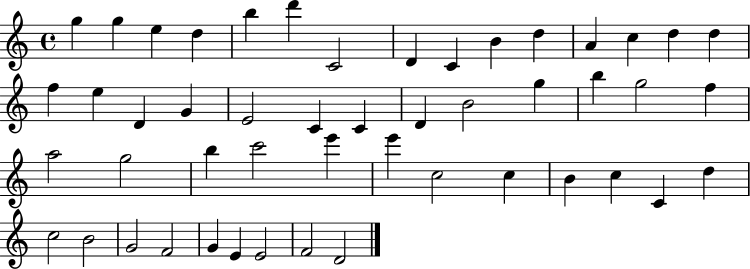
{
  \clef treble
  \time 4/4
  \defaultTimeSignature
  \key c \major
  g''4 g''4 e''4 d''4 | b''4 d'''4 c'2 | d'4 c'4 b'4 d''4 | a'4 c''4 d''4 d''4 | \break f''4 e''4 d'4 g'4 | e'2 c'4 c'4 | d'4 b'2 g''4 | b''4 g''2 f''4 | \break a''2 g''2 | b''4 c'''2 e'''4 | e'''4 c''2 c''4 | b'4 c''4 c'4 d''4 | \break c''2 b'2 | g'2 f'2 | g'4 e'4 e'2 | f'2 d'2 | \break \bar "|."
}